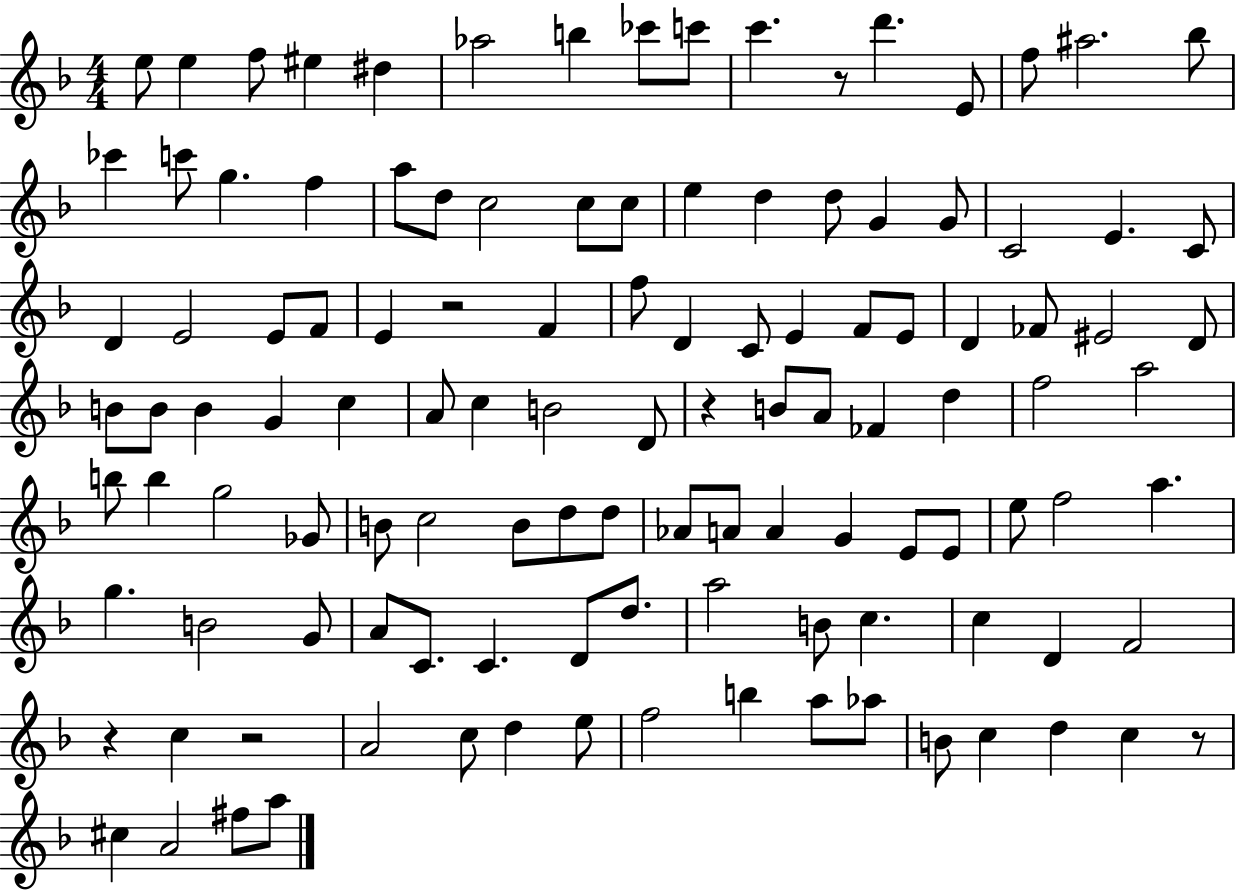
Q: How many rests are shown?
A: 6